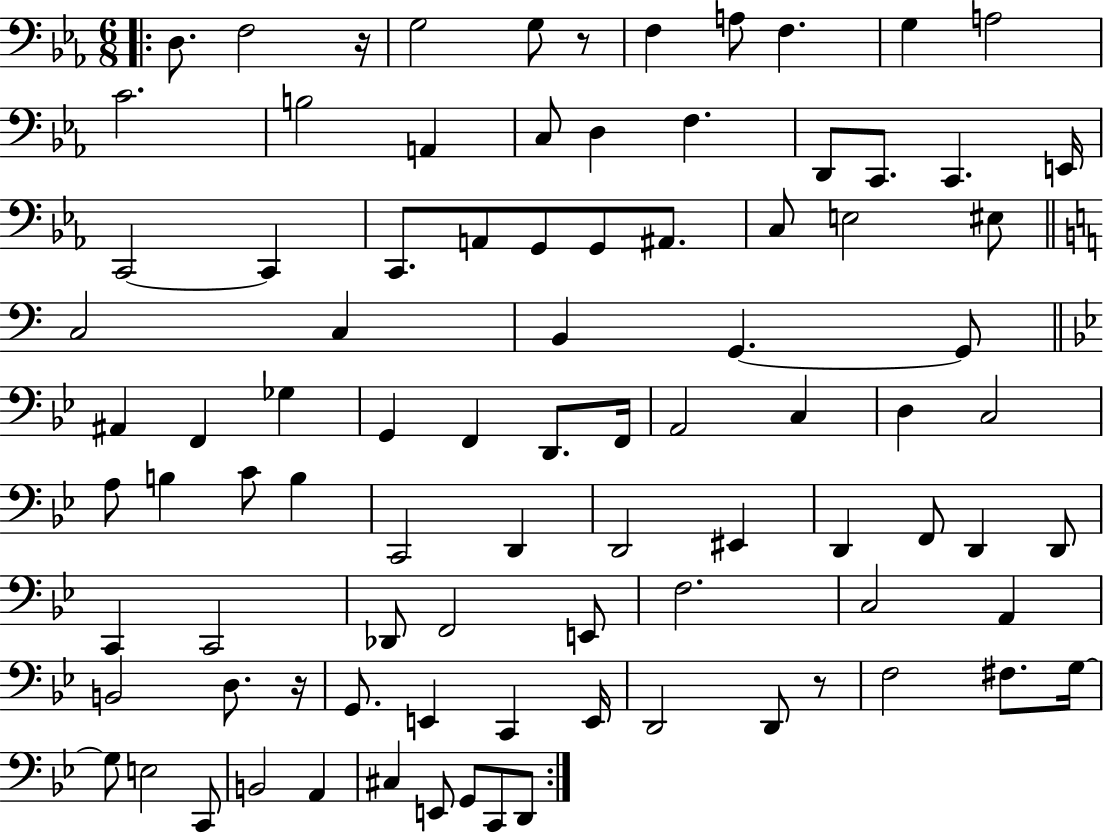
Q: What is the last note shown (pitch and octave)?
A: D2